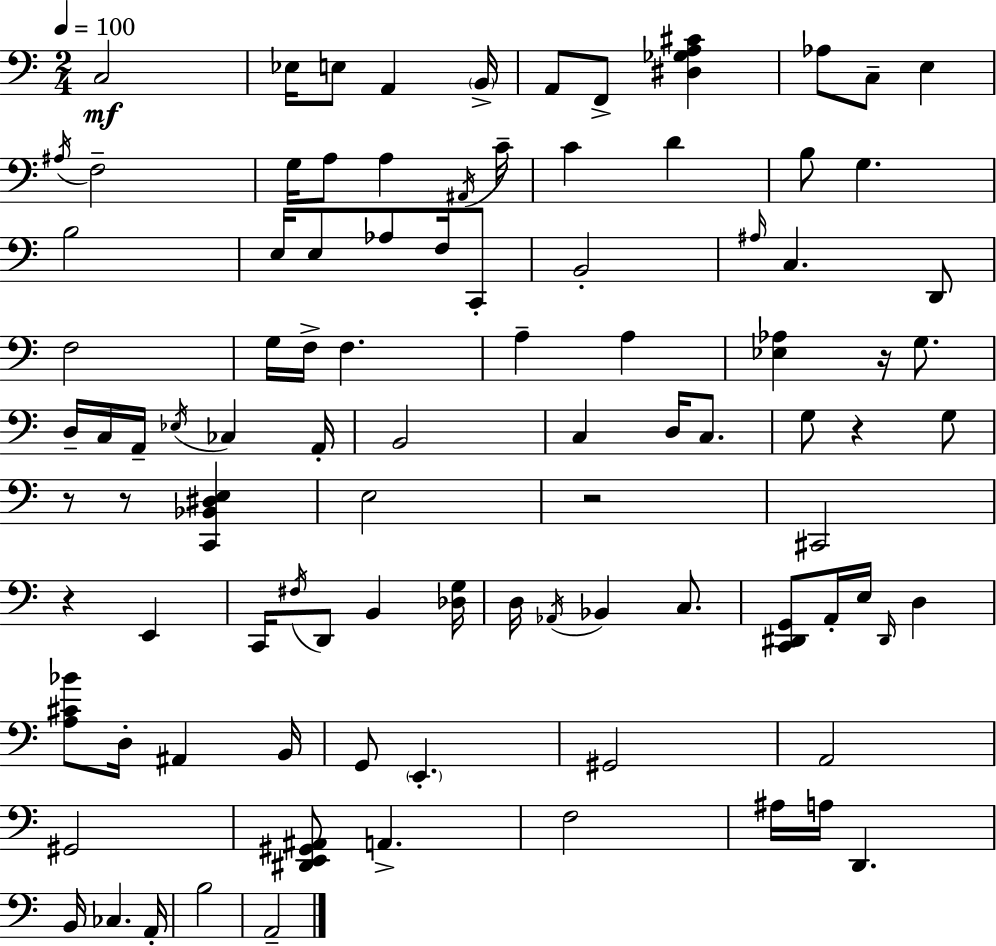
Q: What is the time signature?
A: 2/4